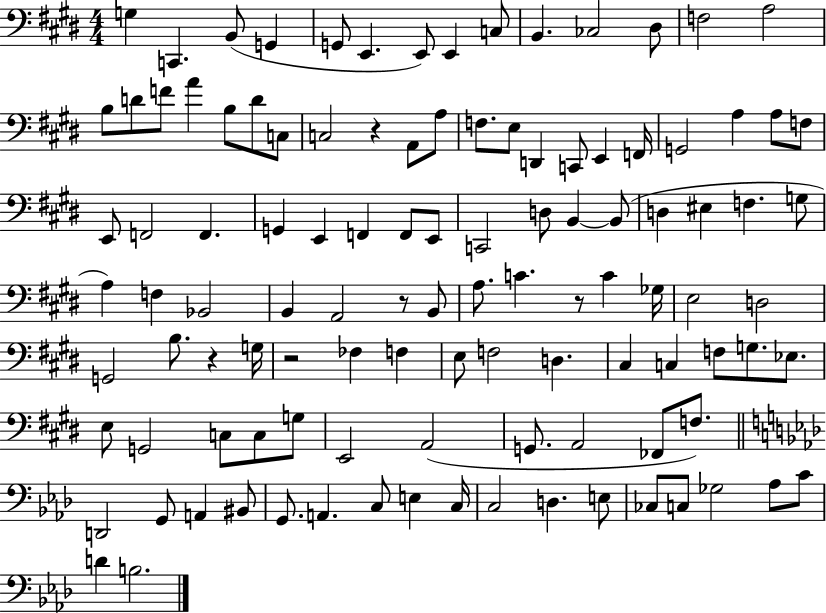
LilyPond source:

{
  \clef bass
  \numericTimeSignature
  \time 4/4
  \key e \major
  g4 c,4. b,8( g,4 | g,8 e,4. e,8) e,4 c8 | b,4. ces2 dis8 | f2 a2 | \break b8 d'8 f'8 a'4 b8 d'8 c8 | c2 r4 a,8 a8 | f8. e8 d,4 c,8 e,4 f,16 | g,2 a4 a8 f8 | \break e,8 f,2 f,4. | g,4 e,4 f,4 f,8 e,8 | c,2 d8 b,4~ b,8( | d4 eis4 f4. g8 | \break a4) f4 bes,2 | b,4 a,2 r8 b,8 | a8. c'4. r8 c'4 ges16 | e2 d2 | \break g,2 b8. r4 g16 | r2 fes4 f4 | e8 f2 d4. | cis4 c4 f8 g8. ees8. | \break e8 g,2 c8 c8 g8 | e,2 a,2( | g,8. a,2 fes,8 f8.) | \bar "||" \break \key f \minor d,2 g,8 a,4 bis,8 | g,8. a,4. c8 e4 c16 | c2 d4. e8 | ces8 c8 ges2 aes8 c'8 | \break d'4 b2. | \bar "|."
}